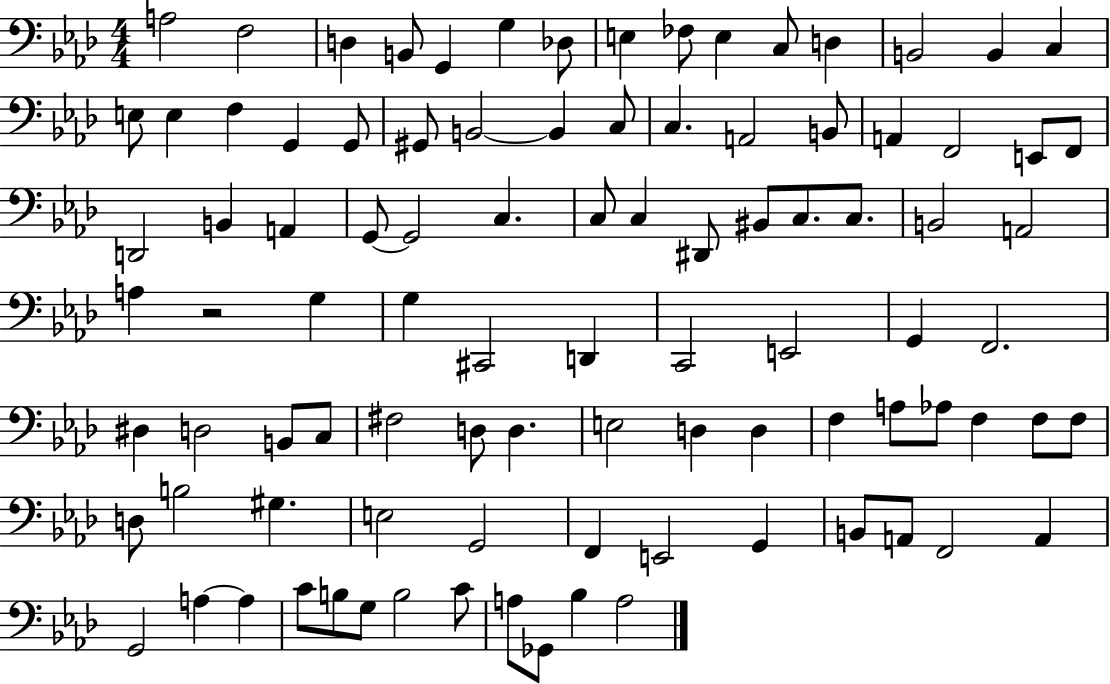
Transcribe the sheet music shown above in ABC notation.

X:1
T:
M:4/4
L:1/8
K:Ab clef=bass
=A,4 F,4 | =D,2 =B,, G,,2 G,2 _D, | =E,2 _F, =E,2 C, =D,2 | =B,,4 =B,,2 C,2 |
=E, =E,2 F,2 G,,2 G,, | ^G,, =B,,4- =B,,2 C, | C,3 =A,,4 =B,, | =A,,2 F,,4 =E,, F,, |
=D,,4 =B,,2 =A,,2 | G,,- G,,4 C,3 | C, C,2 ^D,, ^B,, C,3/2 C,3/2 | =B,,4 =A,,4 |
=A,2 z4 G,2 | G,2 ^C,,4 =D,,2 | C,,4 =E,,4 | G,,2 F,,6 |
^D,2 =D,4 =B,, C, | ^F,4 =D, =D,3 | =E,4 =D,2 =D,2 | F,2 =A, _A, F,2 F, F, |
=D, =B,4 ^G,3 | =E,4 G,,4 | F,,2 =E,,4 G,,2 | =B,, =A,, F,,4 =A,,2 |
G,,4 =A,2- =A,2 | C =B, G, =B,4 C | =A, _G,, B,2 =A,4 |]